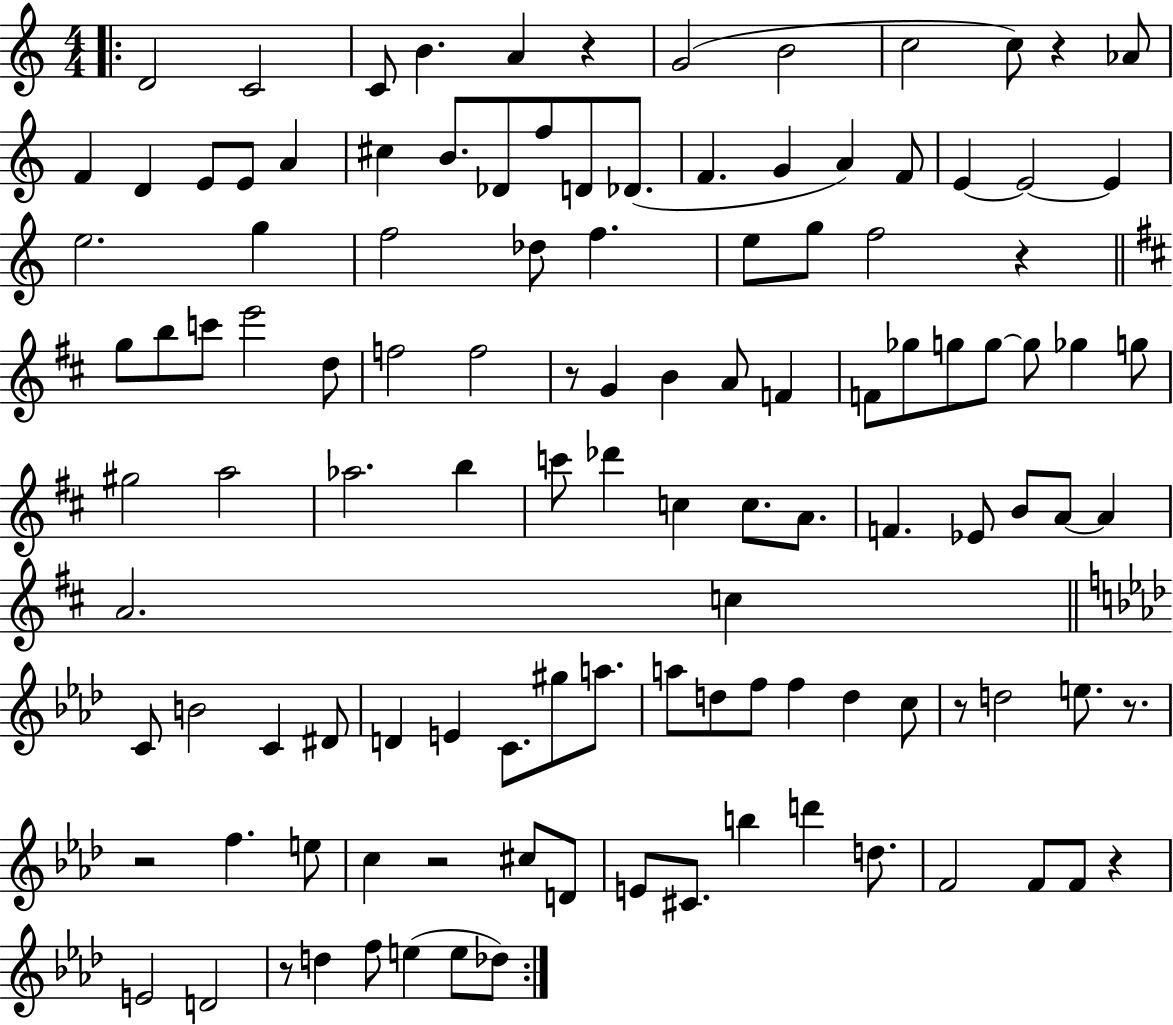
D4/h C4/h C4/e B4/q. A4/q R/q G4/h B4/h C5/h C5/e R/q Ab4/e F4/q D4/q E4/e E4/e A4/q C#5/q B4/e. Db4/e F5/e D4/e Db4/e. F4/q. G4/q A4/q F4/e E4/q E4/h E4/q E5/h. G5/q F5/h Db5/e F5/q. E5/e G5/e F5/h R/q G5/e B5/e C6/e E6/h D5/e F5/h F5/h R/e G4/q B4/q A4/e F4/q F4/e Gb5/e G5/e G5/e G5/e Gb5/q G5/e G#5/h A5/h Ab5/h. B5/q C6/e Db6/q C5/q C5/e. A4/e. F4/q. Eb4/e B4/e A4/e A4/q A4/h. C5/q C4/e B4/h C4/q D#4/e D4/q E4/q C4/e. G#5/e A5/e. A5/e D5/e F5/e F5/q D5/q C5/e R/e D5/h E5/e. R/e. R/h F5/q. E5/e C5/q R/h C#5/e D4/e E4/e C#4/e. B5/q D6/q D5/e. F4/h F4/e F4/e R/q E4/h D4/h R/e D5/q F5/e E5/q E5/e Db5/e